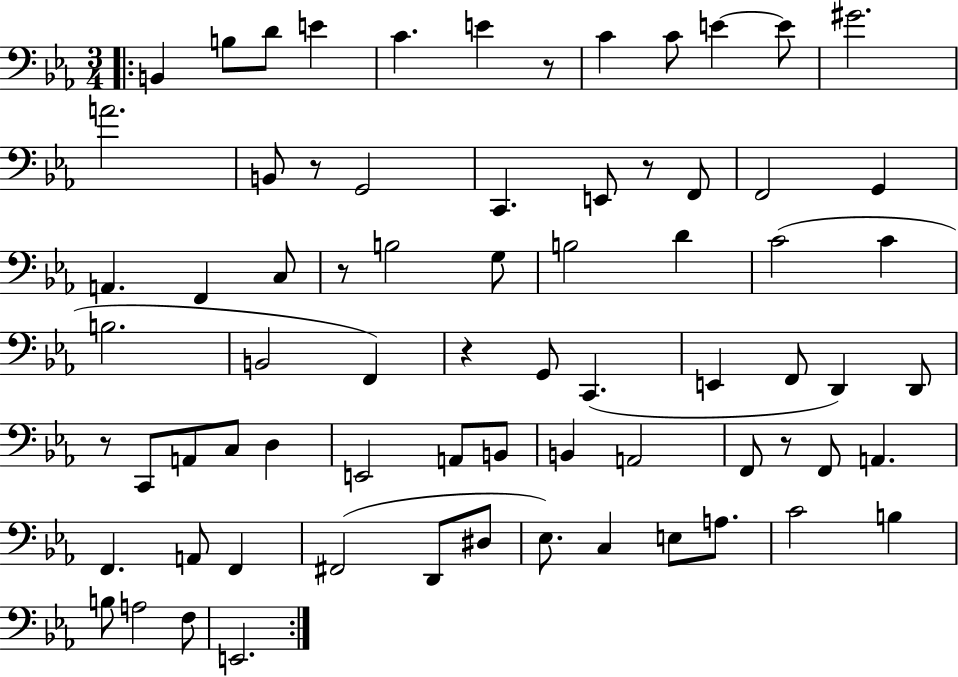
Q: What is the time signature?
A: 3/4